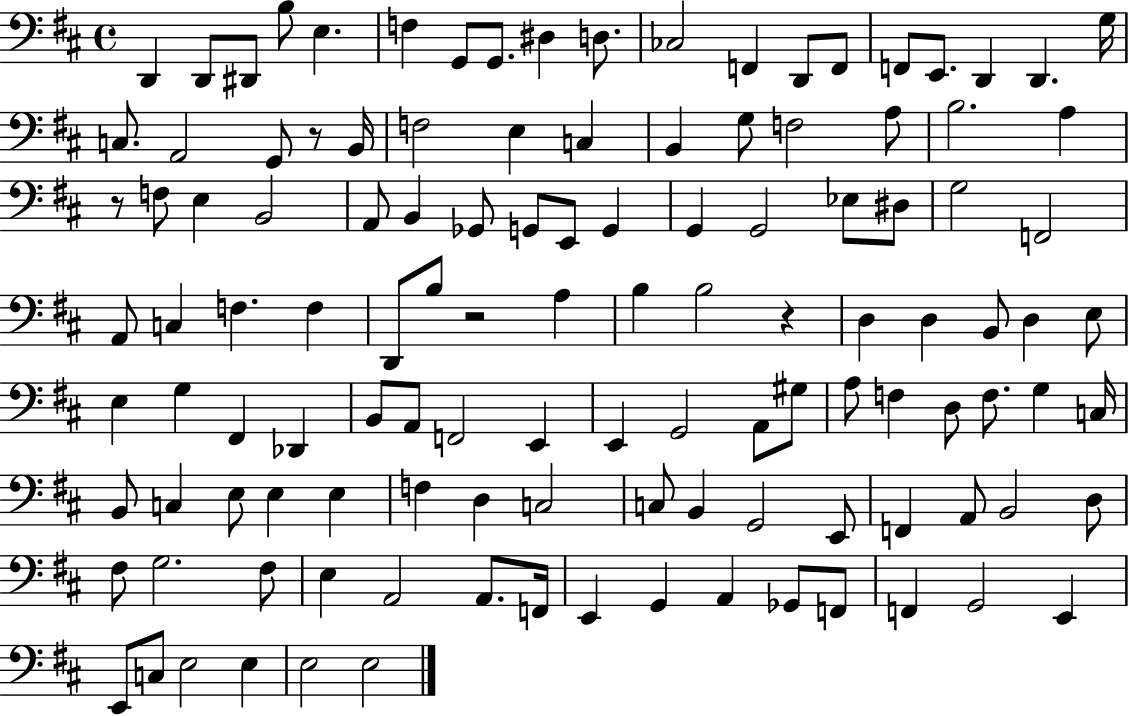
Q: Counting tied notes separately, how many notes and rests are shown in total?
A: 120